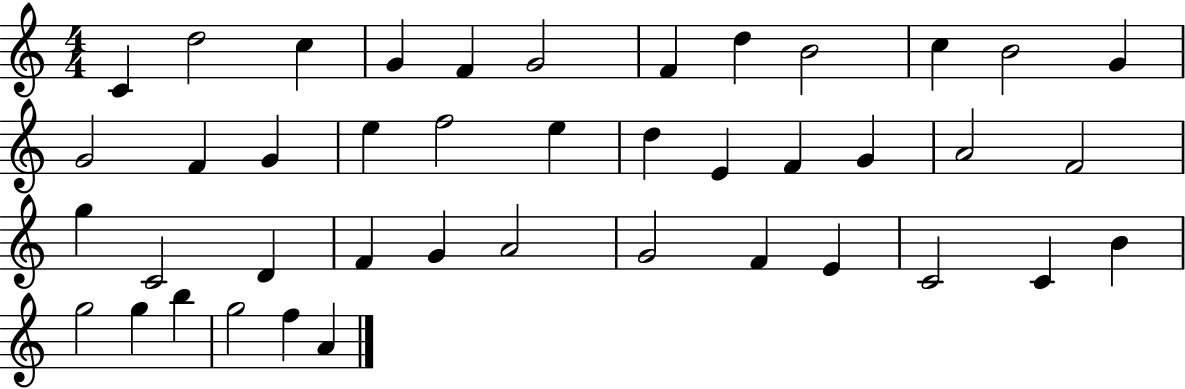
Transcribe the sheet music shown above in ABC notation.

X:1
T:
M:4/4
L:1/8
K:C
C2 d4 c2 | G2 F2 G4 | F2 d2 B4 | c2 B4 G2 |
G4 F2 G2 | e2 f4 e2 | d2 E2 F2 G2 | A4 F4 |
g2 C4 D2 | F2 G2 A4 | G4 F2 E2 | C4 C2 B2 |
g4 g2 b2 | g4 f2 A2 |]